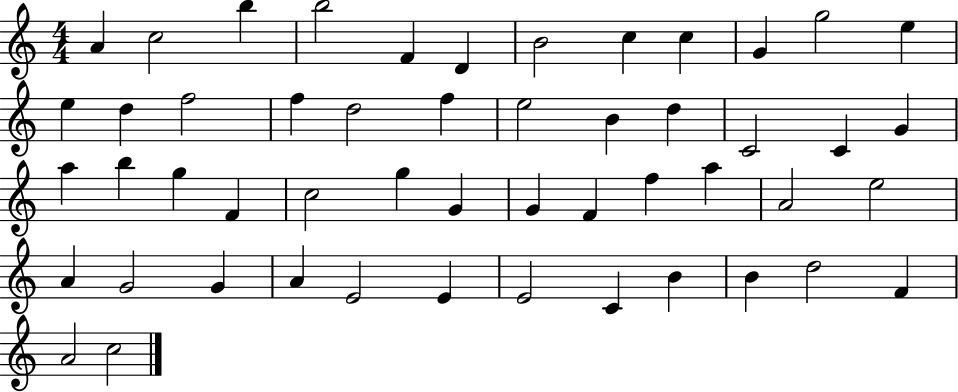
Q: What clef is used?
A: treble